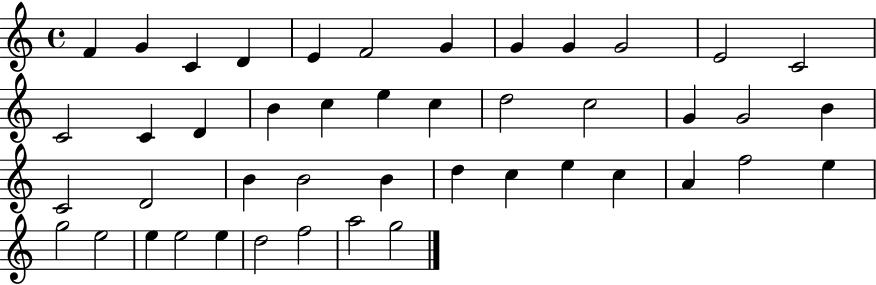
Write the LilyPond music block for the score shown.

{
  \clef treble
  \time 4/4
  \defaultTimeSignature
  \key c \major
  f'4 g'4 c'4 d'4 | e'4 f'2 g'4 | g'4 g'4 g'2 | e'2 c'2 | \break c'2 c'4 d'4 | b'4 c''4 e''4 c''4 | d''2 c''2 | g'4 g'2 b'4 | \break c'2 d'2 | b'4 b'2 b'4 | d''4 c''4 e''4 c''4 | a'4 f''2 e''4 | \break g''2 e''2 | e''4 e''2 e''4 | d''2 f''2 | a''2 g''2 | \break \bar "|."
}